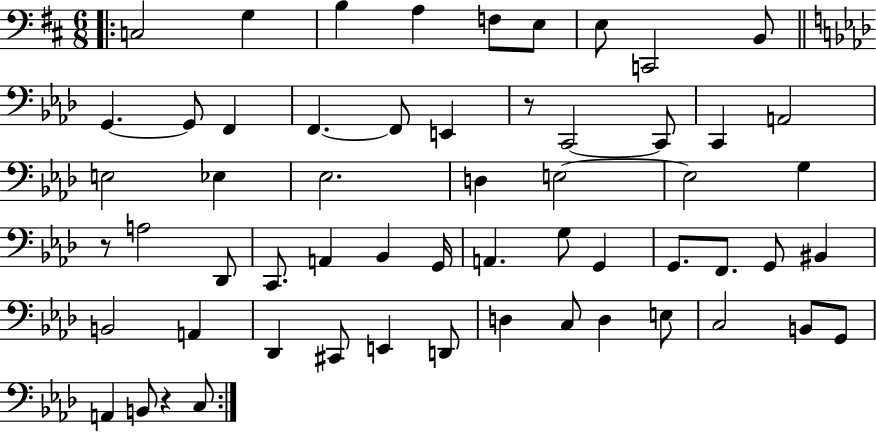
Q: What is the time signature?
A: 6/8